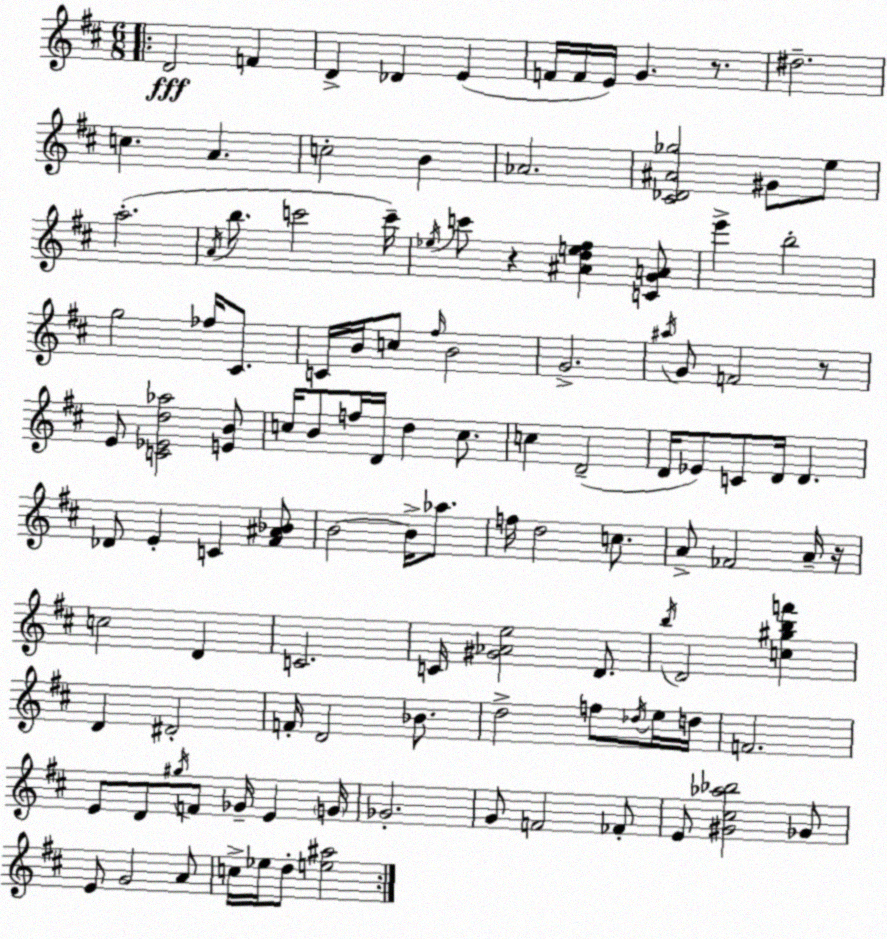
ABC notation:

X:1
T:
M:6/8
L:1/8
K:D
|: !fff!D4 =F2 | !accent!D2 _D2 (E2 | =F/2 =F/2 E/2) G3 z3/2 | !tenuto!^d6 |
=c3 A3 | .=c4 B2 | _A6 | [C_D^A_g]4 ^G e |
(.a6 | {/A/2} b3/2 =c'4 !tenuto!=c'/2) | {/_e/2} =c' z2 [^Ad=ef]2 [=CG=A] | !accent!e'2 .b4 |
g4 _f/2 C3/2 | =C/2 B/2 =c {f/2} B4 | !accent!G6 | {/^a/2} G =F4 z |
E [=C_Ed_a]4 [=EB] | =c/2 B =f/2 D/2 d2 =c3/2 | =c2 (!tenuto!D4 | D/2 _E) =C D/2 D3 |
_D .E2 =C2 [F^A_B] | B4- !accent!B/2 _a3/2 | =f/2 d4 =c3/2 | !accent!A _F4 !tenuto!A/2 z/2 |
=c4 D2 | =C6 | =C/2 [^G_Ae]4 D3/2 | {/b/2} D4 [=c^gb=f']2 |
D2 .^D4 | .=F/2 D4 _B3/2 | !accent!d4 =f {/_d/2} e/2 =d/2 | =F6 |
E D {/^g/2} =F !tenuto!_G/2 E2 =G/2 | ._G6 | G =F4 ._F | E [^Gc_a_b]4 _G |
E G4 A | !accent!=c/2 _e/2 .d [=e^a]4 :|